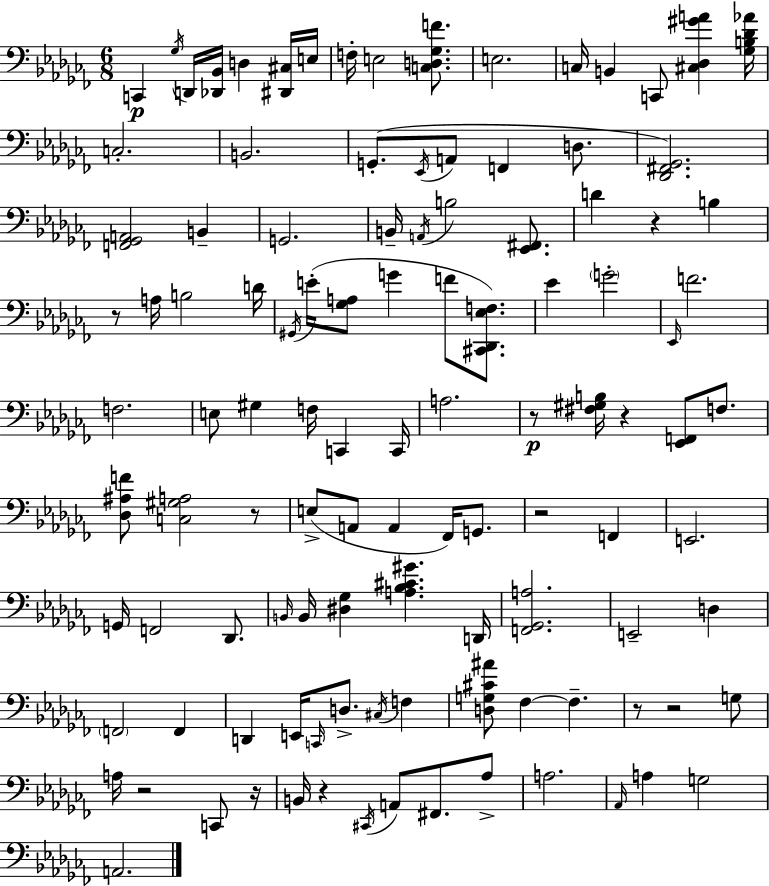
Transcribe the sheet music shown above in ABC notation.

X:1
T:
M:6/8
L:1/8
K:Abm clef=bass
!p!=C,,2 {/G,/2} =D,,/2 [_D,,B,,]/2 =D,2 [^D,,^C,]/2 =E,/2 | .=F,/2 =E,4 [=C,=D,G,=F]3/2 | =E,6 | =C,/2 =B,,2 =C,, [^C,D,^G=A]2 [_G,=B,D_A]/2 |
.=C,6 | =B,,6 | (.=G,,3/2 {/E,,/2} =A,, =F,,2 =D,3/2 | [D,,^F,,G,,]6) |
[=F,,G,,=A,,]4 !tenuto!=B,,2 | =G,,6 | !tenuto!=B,,/2 {/=A,,/2} =B,4 [E,,^F,,]3/2 | =D2 z2 =B,2 |
z =A,/2 =B,4 =D/2 | {/^G,,/2} (.=E/2 [_G,=A,] =G2 =F [^C,,D,,_E,=F,]3/2) | E2 .=G4 | {E,,/2} =F6 |
=F,6 | =E, ^G,2 =F,/2 =C,,2 =C,,/2 | =A,6 | !p!z [^F,^G,=B,]/2 z2 [E,,=F,,] =F,3/2 |
[D,^A,=F] [=C,^G,=A,]4 z | (!accent!=E, =A,, =A,,2 F,,/2) =G,,3/2 | z4 =F,,2 | =E,,6 |
=G,,/2 =F,,4 D,,3/2 | {=B,,/2} =B,,/2 [^D,G,]2 [=A,_B,^C^G]3 =D,,/2 | [=F,,G,,=A,]6 | !tenuto!=E,,4 =D,2 |
=F,,4 =F,,2 | =D,,2 =E,,/2 {=C,,/2} !accent!=D,3/2 {/^C,/2} =F,2 | [=D,=G,^C^A] F,2- !tenuto!F,3 | z z4 =G, |
=A,/2 z4 =C,, z/2 | =B,,/2 z2 {/^C,,/2} =A,, ^F,,3/2 !accent!_A, | =A,6 | {A,,/2} =A,2 =G,4 |
=A,,6 |]